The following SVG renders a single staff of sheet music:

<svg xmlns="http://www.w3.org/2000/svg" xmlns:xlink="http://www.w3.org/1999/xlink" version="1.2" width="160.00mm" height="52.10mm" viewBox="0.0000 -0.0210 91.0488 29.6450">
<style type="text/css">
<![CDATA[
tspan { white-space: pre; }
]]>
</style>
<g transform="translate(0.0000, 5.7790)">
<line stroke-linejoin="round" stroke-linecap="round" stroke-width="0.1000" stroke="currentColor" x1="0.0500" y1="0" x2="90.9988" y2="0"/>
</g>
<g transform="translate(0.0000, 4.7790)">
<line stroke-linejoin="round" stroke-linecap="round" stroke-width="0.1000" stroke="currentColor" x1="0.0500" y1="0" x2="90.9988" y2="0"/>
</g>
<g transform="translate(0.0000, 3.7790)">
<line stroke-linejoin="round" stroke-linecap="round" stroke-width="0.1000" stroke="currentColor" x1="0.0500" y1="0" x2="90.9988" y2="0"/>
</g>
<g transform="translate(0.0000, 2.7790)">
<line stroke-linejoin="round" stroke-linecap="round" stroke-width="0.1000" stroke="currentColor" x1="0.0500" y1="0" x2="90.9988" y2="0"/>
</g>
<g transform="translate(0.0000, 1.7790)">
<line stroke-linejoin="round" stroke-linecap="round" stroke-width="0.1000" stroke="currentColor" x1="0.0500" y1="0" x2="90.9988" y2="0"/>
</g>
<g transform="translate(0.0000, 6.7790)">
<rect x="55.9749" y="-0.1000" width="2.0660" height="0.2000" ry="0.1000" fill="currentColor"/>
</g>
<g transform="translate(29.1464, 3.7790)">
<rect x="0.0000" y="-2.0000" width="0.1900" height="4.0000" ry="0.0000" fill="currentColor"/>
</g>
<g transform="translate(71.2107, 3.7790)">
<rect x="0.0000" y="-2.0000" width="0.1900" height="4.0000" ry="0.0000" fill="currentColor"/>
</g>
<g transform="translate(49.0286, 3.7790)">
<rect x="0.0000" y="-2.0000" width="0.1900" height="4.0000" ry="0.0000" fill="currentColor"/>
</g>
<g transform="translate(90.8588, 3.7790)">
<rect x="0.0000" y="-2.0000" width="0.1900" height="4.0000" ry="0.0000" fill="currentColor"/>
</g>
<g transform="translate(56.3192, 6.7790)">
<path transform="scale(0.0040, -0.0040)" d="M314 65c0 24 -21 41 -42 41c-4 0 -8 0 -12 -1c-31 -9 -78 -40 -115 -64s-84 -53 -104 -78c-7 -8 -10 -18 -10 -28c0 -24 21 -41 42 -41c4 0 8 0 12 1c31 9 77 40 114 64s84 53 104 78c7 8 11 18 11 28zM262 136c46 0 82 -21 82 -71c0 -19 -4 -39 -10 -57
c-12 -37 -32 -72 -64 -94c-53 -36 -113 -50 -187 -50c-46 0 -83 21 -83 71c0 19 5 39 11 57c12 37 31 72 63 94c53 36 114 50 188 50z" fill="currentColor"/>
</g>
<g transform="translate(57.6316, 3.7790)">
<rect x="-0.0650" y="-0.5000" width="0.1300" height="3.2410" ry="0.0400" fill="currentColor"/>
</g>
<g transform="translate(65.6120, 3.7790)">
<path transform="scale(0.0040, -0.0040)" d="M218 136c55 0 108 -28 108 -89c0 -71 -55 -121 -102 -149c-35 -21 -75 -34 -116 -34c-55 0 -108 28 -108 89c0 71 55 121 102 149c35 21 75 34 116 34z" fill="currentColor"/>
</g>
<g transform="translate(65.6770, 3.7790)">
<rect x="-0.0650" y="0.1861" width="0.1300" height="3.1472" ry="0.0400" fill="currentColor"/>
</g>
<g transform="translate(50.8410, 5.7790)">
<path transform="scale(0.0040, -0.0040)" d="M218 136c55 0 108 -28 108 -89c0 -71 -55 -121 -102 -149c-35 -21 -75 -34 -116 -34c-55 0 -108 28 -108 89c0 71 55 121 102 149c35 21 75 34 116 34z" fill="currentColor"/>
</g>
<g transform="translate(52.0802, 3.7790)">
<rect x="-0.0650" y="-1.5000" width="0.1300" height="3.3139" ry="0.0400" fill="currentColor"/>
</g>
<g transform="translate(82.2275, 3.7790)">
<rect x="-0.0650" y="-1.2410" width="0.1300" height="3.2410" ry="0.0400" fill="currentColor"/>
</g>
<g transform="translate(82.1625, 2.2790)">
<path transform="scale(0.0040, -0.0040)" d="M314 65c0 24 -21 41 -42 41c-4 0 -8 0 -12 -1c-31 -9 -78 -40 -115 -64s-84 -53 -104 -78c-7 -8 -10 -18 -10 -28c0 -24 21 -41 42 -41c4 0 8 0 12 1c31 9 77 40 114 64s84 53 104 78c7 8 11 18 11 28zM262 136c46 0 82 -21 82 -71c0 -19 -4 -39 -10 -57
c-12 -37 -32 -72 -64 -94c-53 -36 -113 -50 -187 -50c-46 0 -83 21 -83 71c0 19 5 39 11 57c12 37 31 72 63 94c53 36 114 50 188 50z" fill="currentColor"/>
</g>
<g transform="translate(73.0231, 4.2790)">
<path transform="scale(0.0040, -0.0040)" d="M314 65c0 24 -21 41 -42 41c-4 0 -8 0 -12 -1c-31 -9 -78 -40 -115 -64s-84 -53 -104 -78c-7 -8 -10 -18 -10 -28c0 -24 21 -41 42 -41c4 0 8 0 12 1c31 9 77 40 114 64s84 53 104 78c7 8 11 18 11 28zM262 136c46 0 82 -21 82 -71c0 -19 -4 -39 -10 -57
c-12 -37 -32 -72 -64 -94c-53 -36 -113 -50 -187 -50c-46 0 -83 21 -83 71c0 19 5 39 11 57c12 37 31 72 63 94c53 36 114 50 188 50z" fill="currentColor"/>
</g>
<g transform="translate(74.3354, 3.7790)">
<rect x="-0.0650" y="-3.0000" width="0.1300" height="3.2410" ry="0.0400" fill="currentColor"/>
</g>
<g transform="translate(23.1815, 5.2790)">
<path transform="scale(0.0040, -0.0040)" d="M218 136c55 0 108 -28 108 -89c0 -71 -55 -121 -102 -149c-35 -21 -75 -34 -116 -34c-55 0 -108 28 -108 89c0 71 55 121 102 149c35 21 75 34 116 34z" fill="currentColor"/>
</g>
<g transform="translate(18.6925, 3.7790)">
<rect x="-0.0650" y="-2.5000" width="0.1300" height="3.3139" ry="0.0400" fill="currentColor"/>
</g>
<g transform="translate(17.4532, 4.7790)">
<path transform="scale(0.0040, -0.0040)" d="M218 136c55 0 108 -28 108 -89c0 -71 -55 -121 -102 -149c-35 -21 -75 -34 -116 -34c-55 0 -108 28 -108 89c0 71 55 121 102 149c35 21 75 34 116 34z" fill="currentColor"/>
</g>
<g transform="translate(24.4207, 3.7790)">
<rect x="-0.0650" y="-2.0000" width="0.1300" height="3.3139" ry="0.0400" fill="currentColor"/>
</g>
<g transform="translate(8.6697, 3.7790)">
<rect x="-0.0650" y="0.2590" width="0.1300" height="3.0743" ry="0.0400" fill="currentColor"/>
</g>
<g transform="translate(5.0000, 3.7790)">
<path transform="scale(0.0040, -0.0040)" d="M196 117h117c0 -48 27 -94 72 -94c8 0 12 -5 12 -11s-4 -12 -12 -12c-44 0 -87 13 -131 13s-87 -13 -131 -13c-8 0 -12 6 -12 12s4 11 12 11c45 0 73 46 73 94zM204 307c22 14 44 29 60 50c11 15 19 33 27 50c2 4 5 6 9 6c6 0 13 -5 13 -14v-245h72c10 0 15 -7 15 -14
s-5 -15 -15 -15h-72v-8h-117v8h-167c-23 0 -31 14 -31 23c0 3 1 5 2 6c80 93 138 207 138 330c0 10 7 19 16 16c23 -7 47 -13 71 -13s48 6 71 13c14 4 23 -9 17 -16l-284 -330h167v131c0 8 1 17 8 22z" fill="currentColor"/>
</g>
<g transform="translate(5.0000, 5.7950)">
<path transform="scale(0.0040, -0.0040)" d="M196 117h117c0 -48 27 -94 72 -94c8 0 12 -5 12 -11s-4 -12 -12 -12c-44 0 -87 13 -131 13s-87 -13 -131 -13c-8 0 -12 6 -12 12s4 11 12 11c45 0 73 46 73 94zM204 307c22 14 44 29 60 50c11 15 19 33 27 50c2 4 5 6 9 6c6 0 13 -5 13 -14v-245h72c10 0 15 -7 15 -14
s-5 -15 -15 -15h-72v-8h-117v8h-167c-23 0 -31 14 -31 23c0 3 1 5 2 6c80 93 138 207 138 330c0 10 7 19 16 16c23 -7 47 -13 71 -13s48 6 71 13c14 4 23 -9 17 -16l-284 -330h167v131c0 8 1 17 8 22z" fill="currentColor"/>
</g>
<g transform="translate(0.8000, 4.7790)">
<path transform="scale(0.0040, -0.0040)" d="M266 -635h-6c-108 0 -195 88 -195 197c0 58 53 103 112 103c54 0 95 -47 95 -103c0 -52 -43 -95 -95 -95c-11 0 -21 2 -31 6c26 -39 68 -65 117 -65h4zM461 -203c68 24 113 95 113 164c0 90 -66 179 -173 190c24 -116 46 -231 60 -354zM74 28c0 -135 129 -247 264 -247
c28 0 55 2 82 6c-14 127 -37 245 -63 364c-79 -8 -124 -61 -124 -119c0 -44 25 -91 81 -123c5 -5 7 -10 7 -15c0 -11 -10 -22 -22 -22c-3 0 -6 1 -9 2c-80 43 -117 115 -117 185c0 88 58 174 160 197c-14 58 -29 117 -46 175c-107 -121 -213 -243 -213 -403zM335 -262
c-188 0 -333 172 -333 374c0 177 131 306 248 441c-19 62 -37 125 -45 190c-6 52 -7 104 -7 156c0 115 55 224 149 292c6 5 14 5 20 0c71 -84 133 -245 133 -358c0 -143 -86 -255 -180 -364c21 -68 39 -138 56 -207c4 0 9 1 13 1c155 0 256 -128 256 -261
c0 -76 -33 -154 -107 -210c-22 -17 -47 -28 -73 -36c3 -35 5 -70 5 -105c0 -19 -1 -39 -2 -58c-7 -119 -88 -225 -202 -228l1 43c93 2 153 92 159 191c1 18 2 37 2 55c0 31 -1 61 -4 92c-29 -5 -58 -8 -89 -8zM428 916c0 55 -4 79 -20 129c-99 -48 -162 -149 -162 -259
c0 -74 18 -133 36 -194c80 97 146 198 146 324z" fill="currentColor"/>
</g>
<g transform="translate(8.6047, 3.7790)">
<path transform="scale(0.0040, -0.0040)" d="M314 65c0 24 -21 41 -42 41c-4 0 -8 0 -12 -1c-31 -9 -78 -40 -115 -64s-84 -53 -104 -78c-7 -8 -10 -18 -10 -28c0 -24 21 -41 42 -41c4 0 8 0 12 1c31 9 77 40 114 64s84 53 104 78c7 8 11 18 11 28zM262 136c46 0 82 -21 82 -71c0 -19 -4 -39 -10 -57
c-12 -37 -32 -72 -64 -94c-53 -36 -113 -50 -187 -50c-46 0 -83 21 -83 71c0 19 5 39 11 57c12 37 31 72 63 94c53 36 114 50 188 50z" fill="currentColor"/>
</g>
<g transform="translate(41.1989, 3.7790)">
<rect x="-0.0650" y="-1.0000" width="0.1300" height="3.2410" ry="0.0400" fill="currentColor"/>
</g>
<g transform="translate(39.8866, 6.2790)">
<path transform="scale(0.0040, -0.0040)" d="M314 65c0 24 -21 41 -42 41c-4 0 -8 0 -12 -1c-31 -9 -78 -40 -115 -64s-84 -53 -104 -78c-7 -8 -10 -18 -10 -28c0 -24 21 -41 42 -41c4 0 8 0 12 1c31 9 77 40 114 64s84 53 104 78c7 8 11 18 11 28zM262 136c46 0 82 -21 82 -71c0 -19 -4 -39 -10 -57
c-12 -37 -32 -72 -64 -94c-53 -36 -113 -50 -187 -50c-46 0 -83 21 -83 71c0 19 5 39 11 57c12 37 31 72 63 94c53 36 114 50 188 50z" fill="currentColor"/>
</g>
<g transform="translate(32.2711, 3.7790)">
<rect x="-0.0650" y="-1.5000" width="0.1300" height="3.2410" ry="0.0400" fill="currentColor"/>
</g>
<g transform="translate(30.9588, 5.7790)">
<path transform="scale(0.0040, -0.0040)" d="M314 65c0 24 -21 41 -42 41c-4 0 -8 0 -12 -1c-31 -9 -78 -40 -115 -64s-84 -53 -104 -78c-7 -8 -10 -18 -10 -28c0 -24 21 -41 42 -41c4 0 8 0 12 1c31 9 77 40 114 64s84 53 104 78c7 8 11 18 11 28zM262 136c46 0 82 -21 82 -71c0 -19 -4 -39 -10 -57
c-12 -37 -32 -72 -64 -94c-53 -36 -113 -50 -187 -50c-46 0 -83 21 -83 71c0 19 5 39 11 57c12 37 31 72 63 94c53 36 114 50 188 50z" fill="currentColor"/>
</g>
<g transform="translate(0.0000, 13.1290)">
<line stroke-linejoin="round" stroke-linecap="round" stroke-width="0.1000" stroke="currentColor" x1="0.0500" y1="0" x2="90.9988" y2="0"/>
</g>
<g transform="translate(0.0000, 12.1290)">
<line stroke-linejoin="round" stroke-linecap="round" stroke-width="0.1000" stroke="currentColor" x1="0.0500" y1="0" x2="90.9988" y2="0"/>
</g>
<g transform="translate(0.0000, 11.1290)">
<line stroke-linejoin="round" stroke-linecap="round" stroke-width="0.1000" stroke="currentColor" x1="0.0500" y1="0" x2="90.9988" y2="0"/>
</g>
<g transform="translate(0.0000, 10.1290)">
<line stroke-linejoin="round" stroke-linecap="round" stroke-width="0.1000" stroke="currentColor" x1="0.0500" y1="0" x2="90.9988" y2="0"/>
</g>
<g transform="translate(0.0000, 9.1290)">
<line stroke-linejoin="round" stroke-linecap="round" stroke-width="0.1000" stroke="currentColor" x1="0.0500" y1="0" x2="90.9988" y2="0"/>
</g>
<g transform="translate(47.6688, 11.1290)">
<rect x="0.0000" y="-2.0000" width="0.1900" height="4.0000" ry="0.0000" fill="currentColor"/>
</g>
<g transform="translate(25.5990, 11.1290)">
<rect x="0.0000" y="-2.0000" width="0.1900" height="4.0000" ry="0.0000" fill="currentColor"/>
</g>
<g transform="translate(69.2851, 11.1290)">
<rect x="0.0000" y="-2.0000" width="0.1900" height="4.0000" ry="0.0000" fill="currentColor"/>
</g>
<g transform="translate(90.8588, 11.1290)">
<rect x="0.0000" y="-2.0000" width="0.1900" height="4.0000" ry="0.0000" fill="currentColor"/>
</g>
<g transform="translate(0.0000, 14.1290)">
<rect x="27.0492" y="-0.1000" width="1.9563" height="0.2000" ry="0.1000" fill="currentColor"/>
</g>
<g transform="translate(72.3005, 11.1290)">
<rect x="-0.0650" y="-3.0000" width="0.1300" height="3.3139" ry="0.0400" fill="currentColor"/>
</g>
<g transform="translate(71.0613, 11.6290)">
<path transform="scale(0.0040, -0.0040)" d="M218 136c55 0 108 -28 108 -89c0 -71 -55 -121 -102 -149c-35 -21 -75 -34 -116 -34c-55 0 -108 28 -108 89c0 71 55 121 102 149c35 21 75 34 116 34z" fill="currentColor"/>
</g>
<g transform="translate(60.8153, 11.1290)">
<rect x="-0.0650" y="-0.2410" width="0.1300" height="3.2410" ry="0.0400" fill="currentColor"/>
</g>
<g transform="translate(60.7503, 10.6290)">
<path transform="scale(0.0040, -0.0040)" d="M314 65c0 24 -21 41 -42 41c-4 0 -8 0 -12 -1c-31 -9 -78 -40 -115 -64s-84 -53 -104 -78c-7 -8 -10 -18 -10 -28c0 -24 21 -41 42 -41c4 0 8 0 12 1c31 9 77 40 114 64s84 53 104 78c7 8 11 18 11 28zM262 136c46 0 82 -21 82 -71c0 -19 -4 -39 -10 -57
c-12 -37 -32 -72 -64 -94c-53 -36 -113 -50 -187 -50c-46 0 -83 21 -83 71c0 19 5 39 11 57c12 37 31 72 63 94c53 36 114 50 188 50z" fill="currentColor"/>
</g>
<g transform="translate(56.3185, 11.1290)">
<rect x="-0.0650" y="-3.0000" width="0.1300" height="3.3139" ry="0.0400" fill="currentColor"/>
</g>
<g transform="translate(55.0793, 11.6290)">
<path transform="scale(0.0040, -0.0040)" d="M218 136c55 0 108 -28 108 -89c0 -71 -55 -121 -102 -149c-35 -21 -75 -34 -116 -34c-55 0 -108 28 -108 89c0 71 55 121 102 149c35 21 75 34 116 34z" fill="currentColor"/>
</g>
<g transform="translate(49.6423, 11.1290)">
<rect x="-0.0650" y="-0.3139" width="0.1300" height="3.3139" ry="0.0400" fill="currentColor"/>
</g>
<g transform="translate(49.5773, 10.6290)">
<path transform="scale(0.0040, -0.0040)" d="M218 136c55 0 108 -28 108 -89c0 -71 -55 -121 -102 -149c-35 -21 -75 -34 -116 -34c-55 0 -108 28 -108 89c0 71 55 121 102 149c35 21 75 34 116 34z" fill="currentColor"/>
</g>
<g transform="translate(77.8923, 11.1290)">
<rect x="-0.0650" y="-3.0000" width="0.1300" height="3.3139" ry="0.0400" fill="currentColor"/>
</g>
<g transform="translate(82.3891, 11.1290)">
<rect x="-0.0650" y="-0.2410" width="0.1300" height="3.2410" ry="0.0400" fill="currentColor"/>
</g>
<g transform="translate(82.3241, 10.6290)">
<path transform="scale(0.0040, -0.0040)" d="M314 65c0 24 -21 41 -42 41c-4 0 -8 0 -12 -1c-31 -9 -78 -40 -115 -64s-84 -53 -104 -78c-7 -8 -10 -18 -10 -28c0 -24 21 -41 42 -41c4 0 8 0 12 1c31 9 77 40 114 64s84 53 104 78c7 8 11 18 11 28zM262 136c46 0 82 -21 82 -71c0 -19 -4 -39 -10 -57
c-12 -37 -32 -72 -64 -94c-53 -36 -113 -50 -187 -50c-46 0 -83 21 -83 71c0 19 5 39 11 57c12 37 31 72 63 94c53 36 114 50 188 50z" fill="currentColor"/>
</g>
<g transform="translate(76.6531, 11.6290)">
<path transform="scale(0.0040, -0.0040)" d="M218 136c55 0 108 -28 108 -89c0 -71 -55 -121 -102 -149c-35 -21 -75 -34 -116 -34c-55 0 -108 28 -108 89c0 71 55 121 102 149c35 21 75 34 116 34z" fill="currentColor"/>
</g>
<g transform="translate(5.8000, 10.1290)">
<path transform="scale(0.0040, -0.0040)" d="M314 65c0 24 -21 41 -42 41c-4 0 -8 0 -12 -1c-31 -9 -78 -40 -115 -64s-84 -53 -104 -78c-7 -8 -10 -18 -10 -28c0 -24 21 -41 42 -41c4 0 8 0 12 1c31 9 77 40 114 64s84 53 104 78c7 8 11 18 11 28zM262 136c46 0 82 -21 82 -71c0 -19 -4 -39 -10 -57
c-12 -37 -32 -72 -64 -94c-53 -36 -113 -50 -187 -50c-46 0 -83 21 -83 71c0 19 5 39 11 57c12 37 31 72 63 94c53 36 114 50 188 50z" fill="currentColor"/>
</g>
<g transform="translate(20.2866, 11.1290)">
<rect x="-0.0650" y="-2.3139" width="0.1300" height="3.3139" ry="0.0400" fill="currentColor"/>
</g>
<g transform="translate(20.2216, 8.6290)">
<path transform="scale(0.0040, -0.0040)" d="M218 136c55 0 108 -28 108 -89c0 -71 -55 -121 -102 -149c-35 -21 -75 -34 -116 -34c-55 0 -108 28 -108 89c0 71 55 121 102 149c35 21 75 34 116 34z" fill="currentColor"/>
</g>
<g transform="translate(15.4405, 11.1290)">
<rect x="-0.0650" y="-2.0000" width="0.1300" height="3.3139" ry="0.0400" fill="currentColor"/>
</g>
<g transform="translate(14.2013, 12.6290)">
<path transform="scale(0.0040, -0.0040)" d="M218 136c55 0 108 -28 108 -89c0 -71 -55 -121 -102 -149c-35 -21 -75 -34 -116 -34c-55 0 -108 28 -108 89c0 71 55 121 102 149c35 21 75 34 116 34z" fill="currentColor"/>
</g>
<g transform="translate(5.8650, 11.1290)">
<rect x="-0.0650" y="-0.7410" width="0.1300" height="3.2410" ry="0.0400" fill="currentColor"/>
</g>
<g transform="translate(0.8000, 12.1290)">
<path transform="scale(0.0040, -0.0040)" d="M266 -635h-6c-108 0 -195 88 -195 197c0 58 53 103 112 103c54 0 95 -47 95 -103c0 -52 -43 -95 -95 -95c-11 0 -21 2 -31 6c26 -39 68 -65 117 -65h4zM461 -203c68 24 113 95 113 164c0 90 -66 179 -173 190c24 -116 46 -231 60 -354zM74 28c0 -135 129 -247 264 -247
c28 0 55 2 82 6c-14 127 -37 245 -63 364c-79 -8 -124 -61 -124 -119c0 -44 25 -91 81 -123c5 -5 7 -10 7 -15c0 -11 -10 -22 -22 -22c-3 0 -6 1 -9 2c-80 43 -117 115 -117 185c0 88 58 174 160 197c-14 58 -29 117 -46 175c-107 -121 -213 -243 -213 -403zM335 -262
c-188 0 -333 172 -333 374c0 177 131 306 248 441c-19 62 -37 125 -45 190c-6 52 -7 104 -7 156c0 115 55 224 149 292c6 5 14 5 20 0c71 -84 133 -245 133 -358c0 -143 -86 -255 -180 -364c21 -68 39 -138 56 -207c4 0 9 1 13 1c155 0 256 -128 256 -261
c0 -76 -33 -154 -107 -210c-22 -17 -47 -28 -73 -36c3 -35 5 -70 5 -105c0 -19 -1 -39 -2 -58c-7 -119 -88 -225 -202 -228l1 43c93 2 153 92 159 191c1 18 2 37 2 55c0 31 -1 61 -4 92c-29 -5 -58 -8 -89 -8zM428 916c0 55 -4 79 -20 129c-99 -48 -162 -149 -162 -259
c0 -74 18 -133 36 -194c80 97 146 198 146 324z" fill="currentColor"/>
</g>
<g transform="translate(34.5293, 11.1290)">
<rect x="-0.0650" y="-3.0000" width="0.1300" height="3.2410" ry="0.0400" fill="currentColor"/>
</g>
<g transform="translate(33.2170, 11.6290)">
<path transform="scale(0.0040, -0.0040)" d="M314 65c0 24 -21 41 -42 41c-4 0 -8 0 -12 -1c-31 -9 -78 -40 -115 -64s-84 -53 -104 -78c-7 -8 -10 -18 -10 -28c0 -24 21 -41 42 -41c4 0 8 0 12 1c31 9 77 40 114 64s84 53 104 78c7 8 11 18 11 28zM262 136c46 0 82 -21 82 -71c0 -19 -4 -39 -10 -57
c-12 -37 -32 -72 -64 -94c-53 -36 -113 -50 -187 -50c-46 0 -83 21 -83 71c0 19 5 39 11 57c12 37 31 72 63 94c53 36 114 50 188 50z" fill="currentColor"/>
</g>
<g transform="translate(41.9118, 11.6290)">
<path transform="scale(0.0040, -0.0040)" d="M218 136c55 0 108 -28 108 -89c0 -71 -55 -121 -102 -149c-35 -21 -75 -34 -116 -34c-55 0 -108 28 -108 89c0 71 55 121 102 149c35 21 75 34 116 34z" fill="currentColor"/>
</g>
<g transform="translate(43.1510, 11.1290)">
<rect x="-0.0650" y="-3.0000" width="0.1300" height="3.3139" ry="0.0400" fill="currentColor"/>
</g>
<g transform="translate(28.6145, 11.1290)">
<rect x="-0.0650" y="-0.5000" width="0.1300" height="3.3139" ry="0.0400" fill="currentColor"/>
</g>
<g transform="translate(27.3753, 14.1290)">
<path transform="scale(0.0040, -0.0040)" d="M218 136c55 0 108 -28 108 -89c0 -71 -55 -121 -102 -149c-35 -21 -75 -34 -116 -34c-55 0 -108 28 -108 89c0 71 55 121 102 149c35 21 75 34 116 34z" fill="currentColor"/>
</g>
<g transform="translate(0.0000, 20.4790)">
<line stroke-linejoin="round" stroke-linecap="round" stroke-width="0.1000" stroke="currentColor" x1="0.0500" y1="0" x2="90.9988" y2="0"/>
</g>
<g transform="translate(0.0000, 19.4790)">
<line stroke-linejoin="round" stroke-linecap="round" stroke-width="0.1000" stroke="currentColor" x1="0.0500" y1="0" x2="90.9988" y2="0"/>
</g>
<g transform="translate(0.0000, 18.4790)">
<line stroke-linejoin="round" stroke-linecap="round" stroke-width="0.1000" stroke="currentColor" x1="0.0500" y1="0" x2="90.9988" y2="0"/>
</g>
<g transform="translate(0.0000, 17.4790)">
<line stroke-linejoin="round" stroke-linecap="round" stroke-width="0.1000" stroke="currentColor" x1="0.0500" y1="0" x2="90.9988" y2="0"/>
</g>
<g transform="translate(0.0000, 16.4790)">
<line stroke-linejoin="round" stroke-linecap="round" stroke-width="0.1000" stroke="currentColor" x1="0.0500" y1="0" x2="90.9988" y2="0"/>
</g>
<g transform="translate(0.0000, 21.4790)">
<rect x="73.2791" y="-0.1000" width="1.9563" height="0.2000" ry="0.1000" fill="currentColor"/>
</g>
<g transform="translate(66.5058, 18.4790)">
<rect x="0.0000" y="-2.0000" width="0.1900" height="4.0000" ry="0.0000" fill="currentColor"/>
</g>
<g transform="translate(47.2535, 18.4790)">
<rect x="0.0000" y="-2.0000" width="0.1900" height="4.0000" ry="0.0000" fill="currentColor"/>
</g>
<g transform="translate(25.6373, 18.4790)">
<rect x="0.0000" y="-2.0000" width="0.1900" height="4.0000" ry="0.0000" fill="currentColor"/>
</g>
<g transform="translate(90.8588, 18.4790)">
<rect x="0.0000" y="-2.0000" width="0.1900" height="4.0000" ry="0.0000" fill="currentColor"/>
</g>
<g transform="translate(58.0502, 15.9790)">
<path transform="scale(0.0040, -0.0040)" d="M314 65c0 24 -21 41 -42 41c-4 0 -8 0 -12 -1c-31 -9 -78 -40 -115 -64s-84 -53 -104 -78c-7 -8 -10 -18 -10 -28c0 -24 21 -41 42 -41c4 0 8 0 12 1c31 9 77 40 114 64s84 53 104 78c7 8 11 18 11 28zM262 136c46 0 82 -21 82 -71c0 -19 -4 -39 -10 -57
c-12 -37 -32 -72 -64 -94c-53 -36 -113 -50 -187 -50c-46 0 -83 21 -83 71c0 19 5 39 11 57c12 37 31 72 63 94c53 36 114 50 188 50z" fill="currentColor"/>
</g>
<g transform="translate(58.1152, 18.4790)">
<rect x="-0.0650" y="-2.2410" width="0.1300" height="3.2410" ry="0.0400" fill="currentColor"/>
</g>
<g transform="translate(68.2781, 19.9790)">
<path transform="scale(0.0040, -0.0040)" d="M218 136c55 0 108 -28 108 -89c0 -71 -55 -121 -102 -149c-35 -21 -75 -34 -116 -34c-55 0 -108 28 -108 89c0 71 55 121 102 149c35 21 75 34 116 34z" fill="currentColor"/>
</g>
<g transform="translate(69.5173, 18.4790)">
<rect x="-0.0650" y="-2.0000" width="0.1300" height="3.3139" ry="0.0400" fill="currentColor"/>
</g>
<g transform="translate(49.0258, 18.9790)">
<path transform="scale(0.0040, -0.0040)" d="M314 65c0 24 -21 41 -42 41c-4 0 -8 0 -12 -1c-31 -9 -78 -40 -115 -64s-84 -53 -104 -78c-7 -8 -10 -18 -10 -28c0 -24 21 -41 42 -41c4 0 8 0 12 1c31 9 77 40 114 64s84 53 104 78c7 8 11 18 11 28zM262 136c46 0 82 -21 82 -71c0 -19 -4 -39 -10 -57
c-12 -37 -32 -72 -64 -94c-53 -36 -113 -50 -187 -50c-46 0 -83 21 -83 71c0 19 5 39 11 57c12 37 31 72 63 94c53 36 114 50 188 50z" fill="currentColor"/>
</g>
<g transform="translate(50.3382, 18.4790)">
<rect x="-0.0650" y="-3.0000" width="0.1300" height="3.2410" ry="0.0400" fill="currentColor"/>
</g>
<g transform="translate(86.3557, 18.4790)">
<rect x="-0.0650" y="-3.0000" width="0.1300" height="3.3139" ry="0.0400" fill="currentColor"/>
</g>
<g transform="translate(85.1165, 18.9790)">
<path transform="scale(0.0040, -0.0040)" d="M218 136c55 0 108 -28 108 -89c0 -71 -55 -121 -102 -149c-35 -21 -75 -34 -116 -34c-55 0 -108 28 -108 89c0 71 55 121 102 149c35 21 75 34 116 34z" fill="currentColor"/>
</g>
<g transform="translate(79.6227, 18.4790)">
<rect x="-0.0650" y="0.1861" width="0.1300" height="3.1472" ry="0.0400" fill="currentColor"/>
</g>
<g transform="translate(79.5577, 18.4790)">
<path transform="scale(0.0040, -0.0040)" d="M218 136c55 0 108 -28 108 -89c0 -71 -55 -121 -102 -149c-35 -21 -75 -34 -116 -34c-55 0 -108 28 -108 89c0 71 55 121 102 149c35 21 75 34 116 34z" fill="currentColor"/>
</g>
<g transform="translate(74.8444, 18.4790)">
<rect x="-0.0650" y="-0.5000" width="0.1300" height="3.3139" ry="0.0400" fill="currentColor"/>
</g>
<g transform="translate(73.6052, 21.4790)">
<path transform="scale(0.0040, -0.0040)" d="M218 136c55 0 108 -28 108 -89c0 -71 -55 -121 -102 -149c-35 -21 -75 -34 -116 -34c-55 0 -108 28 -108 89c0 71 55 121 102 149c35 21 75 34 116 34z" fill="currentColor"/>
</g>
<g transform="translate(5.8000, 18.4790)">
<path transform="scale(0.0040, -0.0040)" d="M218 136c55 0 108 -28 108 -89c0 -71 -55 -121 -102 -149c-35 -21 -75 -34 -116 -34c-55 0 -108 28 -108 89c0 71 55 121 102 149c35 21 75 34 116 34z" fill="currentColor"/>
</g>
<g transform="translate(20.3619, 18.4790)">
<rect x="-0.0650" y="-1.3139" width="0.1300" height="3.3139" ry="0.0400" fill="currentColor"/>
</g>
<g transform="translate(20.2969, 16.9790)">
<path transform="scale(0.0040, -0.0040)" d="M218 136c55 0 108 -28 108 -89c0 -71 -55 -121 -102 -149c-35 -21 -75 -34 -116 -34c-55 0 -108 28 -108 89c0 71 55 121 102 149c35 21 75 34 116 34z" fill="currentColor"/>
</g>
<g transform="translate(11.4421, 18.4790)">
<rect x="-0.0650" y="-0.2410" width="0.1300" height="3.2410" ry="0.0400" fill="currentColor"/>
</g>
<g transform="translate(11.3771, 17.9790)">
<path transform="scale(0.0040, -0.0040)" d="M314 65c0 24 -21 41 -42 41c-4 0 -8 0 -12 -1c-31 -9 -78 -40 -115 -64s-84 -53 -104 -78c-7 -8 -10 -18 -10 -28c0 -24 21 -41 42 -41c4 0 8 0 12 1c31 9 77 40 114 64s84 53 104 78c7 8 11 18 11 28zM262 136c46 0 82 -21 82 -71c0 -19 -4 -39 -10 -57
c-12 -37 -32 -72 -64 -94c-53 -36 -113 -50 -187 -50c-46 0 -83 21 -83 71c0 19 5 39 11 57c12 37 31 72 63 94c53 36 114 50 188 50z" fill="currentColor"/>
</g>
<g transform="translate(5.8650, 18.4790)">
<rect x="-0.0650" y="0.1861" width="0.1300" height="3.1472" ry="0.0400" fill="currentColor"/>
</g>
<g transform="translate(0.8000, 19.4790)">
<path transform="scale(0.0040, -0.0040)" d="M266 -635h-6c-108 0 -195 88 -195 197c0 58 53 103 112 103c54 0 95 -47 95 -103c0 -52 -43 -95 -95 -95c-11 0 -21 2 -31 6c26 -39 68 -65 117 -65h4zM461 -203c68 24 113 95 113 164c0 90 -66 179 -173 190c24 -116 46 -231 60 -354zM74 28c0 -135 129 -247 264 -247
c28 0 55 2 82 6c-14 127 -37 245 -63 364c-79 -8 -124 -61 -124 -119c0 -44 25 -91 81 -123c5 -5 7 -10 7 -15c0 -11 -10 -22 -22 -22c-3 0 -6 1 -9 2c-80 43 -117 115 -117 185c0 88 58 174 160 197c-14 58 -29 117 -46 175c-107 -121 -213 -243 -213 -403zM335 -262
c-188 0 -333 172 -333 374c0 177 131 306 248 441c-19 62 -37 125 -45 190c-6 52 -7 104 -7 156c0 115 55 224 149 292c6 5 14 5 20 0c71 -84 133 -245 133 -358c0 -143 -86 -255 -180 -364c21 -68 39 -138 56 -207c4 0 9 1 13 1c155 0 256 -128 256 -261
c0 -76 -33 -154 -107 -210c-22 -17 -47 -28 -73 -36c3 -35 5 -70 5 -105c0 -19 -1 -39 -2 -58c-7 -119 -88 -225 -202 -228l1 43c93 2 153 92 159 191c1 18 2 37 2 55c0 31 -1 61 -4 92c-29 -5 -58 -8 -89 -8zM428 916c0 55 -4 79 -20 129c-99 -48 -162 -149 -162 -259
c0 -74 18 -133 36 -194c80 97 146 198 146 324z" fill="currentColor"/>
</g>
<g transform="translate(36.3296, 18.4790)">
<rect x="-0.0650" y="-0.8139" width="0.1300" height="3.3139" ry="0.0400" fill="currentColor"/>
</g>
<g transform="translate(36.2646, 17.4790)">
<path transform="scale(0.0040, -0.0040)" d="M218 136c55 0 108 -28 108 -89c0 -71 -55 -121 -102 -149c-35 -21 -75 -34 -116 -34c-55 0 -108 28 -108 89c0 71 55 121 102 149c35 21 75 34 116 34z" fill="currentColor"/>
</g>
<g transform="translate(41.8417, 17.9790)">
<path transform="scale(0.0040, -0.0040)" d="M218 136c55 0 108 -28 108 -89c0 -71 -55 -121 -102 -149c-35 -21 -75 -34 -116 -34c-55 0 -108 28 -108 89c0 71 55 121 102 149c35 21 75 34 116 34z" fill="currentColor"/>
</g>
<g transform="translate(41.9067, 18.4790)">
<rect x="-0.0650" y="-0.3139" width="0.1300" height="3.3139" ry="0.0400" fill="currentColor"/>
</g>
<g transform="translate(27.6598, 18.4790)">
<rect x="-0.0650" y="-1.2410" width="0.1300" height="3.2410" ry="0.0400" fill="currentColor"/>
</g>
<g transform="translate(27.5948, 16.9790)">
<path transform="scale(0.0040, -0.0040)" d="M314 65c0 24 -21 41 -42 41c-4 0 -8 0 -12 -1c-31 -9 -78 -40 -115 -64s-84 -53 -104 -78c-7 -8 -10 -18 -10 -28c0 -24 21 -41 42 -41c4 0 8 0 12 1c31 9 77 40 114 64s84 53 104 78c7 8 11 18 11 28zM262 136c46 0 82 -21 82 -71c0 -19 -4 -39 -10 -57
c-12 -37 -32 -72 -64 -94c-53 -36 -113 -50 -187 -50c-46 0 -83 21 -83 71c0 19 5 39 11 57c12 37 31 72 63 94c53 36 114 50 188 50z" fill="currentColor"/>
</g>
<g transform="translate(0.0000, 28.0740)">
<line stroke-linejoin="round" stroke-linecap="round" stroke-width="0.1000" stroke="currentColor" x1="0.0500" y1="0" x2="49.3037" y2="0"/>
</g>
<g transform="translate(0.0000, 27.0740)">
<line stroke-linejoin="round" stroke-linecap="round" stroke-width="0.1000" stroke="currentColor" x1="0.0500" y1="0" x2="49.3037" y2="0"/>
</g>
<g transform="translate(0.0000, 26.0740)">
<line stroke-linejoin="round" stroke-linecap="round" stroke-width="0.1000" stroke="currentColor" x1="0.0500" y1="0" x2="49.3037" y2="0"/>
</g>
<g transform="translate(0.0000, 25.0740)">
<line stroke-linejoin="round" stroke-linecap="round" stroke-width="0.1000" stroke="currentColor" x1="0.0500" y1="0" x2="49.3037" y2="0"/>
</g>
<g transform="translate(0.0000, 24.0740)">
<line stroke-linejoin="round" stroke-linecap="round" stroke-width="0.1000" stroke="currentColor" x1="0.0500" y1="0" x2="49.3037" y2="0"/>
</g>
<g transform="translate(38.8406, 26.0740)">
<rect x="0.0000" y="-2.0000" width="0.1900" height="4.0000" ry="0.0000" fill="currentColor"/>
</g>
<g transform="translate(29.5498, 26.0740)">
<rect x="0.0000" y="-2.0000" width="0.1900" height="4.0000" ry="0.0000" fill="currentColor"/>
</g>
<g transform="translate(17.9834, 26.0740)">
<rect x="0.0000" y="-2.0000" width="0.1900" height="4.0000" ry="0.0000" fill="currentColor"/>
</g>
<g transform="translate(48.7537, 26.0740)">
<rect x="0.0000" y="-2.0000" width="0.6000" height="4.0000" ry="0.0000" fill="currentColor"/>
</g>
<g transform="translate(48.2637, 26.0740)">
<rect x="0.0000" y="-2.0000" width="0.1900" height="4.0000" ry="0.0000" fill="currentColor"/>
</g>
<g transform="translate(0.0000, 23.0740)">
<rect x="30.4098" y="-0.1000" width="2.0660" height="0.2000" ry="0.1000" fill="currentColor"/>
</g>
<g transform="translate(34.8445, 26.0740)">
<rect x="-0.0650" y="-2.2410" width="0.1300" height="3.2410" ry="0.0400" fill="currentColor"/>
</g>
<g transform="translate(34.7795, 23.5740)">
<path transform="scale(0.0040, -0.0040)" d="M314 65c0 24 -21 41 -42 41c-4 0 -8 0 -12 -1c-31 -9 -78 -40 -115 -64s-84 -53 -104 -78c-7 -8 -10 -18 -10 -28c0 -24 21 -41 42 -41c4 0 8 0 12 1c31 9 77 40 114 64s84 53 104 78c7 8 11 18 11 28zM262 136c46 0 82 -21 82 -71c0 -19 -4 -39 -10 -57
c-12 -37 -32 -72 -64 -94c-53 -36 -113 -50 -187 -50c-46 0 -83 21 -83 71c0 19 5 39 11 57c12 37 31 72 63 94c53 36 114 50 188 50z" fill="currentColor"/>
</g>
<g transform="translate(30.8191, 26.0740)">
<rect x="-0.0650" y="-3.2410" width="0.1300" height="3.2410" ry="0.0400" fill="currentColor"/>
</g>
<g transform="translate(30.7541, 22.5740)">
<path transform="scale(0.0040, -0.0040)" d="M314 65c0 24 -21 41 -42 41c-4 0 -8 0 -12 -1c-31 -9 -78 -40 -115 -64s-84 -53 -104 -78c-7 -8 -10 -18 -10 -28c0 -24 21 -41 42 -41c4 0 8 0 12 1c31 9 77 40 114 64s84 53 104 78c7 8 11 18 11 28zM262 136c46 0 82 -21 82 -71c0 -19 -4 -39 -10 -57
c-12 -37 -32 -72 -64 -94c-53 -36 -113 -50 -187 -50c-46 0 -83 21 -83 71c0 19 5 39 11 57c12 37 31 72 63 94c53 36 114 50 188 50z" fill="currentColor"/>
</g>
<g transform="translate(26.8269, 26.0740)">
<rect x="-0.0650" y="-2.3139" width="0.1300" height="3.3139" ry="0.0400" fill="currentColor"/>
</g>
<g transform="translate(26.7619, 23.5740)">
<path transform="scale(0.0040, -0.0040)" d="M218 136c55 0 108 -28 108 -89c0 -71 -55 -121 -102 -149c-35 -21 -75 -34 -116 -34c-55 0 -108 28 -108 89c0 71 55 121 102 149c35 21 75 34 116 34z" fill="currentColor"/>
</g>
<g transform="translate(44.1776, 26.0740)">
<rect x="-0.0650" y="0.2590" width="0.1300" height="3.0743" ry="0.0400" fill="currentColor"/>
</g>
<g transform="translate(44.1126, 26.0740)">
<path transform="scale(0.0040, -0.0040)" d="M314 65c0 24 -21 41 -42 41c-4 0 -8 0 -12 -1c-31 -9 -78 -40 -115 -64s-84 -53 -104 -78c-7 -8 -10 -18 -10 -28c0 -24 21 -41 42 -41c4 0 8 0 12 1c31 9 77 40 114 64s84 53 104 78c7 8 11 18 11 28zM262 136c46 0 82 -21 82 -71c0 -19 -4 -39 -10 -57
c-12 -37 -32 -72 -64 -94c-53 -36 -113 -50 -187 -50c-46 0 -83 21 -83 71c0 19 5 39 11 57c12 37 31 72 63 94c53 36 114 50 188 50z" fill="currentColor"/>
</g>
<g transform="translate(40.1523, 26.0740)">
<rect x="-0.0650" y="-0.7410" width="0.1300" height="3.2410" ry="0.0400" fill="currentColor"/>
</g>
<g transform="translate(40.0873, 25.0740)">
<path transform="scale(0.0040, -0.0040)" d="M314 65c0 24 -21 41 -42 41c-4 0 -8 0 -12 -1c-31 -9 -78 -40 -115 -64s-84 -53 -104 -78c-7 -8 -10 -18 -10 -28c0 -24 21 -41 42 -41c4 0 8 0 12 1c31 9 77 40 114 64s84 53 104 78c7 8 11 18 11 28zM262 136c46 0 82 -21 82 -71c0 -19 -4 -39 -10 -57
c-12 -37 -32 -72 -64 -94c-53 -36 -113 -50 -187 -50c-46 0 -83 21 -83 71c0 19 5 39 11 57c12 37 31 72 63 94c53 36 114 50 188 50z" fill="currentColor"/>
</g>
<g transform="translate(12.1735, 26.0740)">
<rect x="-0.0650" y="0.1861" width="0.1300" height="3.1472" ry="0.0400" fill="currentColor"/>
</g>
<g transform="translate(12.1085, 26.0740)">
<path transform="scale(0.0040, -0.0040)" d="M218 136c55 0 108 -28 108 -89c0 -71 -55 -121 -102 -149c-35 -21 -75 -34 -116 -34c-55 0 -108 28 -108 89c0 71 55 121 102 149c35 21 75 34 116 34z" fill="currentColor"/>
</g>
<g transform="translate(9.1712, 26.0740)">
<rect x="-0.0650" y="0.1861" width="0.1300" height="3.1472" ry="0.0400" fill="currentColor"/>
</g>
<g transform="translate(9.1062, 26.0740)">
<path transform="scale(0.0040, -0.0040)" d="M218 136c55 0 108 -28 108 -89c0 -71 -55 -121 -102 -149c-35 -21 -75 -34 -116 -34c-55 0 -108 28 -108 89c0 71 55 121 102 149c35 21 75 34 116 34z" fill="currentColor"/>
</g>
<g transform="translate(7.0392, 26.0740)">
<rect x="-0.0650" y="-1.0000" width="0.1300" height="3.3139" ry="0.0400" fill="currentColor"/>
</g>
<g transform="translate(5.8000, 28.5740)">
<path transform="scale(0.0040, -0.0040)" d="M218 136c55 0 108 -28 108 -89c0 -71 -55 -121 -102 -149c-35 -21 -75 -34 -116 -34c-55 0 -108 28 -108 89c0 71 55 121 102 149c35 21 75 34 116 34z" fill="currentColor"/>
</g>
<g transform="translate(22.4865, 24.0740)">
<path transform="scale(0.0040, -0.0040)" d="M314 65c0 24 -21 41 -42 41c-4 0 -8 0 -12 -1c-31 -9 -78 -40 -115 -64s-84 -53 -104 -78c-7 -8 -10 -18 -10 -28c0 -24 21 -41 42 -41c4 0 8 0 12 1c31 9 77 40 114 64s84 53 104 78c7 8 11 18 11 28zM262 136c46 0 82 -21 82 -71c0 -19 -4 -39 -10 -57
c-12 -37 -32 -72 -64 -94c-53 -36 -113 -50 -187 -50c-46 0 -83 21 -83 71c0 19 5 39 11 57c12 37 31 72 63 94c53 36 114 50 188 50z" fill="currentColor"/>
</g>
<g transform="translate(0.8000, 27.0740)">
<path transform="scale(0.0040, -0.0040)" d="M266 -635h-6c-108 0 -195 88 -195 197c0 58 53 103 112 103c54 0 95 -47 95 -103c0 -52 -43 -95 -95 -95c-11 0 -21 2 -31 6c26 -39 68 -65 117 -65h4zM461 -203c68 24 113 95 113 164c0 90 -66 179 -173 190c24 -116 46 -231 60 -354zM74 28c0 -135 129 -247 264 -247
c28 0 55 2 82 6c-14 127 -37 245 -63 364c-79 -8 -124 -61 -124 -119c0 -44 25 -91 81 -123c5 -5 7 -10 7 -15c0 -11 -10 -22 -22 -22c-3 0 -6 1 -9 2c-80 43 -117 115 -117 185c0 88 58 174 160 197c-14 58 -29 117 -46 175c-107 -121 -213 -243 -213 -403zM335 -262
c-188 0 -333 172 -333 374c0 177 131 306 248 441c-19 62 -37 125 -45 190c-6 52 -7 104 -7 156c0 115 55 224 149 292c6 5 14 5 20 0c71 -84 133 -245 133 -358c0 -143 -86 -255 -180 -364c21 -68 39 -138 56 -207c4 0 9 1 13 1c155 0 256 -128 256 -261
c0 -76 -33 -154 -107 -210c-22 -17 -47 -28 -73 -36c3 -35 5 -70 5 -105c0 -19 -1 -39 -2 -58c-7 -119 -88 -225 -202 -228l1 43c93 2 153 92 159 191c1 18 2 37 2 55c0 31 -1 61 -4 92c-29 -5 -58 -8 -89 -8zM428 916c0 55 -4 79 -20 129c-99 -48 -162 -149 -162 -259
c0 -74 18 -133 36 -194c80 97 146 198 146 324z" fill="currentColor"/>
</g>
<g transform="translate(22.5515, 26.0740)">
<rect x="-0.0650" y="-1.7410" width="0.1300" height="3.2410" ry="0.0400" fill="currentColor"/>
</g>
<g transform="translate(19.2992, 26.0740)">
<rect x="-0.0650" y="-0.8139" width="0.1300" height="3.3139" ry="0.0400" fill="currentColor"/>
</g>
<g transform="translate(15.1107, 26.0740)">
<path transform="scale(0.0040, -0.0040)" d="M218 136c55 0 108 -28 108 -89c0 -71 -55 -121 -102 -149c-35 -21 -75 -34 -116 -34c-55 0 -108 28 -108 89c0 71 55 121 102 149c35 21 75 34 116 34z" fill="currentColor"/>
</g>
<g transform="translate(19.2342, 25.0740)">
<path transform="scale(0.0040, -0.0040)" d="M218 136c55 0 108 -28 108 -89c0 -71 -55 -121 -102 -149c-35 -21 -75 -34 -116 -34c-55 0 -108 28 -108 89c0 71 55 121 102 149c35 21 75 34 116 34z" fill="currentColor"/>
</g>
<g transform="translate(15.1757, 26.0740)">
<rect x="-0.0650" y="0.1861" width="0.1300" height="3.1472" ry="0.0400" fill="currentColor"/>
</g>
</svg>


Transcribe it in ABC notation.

X:1
T:
M:4/4
L:1/8
K:C
B4 G2 F2 | E4 D4 | E2 C4 B2 | A4 e4 |
d4 F2 g2 | C2 A4 A2 | c2 A2 c4 | A2 A2 c4 |
B2 c4 e2 | e4 d2 c2 | A4 g4 | F2 C2 B2 A2 |
D2 B2 B2 B2 | d2 f4 g2 | b4 g4 | d4 B4 |]